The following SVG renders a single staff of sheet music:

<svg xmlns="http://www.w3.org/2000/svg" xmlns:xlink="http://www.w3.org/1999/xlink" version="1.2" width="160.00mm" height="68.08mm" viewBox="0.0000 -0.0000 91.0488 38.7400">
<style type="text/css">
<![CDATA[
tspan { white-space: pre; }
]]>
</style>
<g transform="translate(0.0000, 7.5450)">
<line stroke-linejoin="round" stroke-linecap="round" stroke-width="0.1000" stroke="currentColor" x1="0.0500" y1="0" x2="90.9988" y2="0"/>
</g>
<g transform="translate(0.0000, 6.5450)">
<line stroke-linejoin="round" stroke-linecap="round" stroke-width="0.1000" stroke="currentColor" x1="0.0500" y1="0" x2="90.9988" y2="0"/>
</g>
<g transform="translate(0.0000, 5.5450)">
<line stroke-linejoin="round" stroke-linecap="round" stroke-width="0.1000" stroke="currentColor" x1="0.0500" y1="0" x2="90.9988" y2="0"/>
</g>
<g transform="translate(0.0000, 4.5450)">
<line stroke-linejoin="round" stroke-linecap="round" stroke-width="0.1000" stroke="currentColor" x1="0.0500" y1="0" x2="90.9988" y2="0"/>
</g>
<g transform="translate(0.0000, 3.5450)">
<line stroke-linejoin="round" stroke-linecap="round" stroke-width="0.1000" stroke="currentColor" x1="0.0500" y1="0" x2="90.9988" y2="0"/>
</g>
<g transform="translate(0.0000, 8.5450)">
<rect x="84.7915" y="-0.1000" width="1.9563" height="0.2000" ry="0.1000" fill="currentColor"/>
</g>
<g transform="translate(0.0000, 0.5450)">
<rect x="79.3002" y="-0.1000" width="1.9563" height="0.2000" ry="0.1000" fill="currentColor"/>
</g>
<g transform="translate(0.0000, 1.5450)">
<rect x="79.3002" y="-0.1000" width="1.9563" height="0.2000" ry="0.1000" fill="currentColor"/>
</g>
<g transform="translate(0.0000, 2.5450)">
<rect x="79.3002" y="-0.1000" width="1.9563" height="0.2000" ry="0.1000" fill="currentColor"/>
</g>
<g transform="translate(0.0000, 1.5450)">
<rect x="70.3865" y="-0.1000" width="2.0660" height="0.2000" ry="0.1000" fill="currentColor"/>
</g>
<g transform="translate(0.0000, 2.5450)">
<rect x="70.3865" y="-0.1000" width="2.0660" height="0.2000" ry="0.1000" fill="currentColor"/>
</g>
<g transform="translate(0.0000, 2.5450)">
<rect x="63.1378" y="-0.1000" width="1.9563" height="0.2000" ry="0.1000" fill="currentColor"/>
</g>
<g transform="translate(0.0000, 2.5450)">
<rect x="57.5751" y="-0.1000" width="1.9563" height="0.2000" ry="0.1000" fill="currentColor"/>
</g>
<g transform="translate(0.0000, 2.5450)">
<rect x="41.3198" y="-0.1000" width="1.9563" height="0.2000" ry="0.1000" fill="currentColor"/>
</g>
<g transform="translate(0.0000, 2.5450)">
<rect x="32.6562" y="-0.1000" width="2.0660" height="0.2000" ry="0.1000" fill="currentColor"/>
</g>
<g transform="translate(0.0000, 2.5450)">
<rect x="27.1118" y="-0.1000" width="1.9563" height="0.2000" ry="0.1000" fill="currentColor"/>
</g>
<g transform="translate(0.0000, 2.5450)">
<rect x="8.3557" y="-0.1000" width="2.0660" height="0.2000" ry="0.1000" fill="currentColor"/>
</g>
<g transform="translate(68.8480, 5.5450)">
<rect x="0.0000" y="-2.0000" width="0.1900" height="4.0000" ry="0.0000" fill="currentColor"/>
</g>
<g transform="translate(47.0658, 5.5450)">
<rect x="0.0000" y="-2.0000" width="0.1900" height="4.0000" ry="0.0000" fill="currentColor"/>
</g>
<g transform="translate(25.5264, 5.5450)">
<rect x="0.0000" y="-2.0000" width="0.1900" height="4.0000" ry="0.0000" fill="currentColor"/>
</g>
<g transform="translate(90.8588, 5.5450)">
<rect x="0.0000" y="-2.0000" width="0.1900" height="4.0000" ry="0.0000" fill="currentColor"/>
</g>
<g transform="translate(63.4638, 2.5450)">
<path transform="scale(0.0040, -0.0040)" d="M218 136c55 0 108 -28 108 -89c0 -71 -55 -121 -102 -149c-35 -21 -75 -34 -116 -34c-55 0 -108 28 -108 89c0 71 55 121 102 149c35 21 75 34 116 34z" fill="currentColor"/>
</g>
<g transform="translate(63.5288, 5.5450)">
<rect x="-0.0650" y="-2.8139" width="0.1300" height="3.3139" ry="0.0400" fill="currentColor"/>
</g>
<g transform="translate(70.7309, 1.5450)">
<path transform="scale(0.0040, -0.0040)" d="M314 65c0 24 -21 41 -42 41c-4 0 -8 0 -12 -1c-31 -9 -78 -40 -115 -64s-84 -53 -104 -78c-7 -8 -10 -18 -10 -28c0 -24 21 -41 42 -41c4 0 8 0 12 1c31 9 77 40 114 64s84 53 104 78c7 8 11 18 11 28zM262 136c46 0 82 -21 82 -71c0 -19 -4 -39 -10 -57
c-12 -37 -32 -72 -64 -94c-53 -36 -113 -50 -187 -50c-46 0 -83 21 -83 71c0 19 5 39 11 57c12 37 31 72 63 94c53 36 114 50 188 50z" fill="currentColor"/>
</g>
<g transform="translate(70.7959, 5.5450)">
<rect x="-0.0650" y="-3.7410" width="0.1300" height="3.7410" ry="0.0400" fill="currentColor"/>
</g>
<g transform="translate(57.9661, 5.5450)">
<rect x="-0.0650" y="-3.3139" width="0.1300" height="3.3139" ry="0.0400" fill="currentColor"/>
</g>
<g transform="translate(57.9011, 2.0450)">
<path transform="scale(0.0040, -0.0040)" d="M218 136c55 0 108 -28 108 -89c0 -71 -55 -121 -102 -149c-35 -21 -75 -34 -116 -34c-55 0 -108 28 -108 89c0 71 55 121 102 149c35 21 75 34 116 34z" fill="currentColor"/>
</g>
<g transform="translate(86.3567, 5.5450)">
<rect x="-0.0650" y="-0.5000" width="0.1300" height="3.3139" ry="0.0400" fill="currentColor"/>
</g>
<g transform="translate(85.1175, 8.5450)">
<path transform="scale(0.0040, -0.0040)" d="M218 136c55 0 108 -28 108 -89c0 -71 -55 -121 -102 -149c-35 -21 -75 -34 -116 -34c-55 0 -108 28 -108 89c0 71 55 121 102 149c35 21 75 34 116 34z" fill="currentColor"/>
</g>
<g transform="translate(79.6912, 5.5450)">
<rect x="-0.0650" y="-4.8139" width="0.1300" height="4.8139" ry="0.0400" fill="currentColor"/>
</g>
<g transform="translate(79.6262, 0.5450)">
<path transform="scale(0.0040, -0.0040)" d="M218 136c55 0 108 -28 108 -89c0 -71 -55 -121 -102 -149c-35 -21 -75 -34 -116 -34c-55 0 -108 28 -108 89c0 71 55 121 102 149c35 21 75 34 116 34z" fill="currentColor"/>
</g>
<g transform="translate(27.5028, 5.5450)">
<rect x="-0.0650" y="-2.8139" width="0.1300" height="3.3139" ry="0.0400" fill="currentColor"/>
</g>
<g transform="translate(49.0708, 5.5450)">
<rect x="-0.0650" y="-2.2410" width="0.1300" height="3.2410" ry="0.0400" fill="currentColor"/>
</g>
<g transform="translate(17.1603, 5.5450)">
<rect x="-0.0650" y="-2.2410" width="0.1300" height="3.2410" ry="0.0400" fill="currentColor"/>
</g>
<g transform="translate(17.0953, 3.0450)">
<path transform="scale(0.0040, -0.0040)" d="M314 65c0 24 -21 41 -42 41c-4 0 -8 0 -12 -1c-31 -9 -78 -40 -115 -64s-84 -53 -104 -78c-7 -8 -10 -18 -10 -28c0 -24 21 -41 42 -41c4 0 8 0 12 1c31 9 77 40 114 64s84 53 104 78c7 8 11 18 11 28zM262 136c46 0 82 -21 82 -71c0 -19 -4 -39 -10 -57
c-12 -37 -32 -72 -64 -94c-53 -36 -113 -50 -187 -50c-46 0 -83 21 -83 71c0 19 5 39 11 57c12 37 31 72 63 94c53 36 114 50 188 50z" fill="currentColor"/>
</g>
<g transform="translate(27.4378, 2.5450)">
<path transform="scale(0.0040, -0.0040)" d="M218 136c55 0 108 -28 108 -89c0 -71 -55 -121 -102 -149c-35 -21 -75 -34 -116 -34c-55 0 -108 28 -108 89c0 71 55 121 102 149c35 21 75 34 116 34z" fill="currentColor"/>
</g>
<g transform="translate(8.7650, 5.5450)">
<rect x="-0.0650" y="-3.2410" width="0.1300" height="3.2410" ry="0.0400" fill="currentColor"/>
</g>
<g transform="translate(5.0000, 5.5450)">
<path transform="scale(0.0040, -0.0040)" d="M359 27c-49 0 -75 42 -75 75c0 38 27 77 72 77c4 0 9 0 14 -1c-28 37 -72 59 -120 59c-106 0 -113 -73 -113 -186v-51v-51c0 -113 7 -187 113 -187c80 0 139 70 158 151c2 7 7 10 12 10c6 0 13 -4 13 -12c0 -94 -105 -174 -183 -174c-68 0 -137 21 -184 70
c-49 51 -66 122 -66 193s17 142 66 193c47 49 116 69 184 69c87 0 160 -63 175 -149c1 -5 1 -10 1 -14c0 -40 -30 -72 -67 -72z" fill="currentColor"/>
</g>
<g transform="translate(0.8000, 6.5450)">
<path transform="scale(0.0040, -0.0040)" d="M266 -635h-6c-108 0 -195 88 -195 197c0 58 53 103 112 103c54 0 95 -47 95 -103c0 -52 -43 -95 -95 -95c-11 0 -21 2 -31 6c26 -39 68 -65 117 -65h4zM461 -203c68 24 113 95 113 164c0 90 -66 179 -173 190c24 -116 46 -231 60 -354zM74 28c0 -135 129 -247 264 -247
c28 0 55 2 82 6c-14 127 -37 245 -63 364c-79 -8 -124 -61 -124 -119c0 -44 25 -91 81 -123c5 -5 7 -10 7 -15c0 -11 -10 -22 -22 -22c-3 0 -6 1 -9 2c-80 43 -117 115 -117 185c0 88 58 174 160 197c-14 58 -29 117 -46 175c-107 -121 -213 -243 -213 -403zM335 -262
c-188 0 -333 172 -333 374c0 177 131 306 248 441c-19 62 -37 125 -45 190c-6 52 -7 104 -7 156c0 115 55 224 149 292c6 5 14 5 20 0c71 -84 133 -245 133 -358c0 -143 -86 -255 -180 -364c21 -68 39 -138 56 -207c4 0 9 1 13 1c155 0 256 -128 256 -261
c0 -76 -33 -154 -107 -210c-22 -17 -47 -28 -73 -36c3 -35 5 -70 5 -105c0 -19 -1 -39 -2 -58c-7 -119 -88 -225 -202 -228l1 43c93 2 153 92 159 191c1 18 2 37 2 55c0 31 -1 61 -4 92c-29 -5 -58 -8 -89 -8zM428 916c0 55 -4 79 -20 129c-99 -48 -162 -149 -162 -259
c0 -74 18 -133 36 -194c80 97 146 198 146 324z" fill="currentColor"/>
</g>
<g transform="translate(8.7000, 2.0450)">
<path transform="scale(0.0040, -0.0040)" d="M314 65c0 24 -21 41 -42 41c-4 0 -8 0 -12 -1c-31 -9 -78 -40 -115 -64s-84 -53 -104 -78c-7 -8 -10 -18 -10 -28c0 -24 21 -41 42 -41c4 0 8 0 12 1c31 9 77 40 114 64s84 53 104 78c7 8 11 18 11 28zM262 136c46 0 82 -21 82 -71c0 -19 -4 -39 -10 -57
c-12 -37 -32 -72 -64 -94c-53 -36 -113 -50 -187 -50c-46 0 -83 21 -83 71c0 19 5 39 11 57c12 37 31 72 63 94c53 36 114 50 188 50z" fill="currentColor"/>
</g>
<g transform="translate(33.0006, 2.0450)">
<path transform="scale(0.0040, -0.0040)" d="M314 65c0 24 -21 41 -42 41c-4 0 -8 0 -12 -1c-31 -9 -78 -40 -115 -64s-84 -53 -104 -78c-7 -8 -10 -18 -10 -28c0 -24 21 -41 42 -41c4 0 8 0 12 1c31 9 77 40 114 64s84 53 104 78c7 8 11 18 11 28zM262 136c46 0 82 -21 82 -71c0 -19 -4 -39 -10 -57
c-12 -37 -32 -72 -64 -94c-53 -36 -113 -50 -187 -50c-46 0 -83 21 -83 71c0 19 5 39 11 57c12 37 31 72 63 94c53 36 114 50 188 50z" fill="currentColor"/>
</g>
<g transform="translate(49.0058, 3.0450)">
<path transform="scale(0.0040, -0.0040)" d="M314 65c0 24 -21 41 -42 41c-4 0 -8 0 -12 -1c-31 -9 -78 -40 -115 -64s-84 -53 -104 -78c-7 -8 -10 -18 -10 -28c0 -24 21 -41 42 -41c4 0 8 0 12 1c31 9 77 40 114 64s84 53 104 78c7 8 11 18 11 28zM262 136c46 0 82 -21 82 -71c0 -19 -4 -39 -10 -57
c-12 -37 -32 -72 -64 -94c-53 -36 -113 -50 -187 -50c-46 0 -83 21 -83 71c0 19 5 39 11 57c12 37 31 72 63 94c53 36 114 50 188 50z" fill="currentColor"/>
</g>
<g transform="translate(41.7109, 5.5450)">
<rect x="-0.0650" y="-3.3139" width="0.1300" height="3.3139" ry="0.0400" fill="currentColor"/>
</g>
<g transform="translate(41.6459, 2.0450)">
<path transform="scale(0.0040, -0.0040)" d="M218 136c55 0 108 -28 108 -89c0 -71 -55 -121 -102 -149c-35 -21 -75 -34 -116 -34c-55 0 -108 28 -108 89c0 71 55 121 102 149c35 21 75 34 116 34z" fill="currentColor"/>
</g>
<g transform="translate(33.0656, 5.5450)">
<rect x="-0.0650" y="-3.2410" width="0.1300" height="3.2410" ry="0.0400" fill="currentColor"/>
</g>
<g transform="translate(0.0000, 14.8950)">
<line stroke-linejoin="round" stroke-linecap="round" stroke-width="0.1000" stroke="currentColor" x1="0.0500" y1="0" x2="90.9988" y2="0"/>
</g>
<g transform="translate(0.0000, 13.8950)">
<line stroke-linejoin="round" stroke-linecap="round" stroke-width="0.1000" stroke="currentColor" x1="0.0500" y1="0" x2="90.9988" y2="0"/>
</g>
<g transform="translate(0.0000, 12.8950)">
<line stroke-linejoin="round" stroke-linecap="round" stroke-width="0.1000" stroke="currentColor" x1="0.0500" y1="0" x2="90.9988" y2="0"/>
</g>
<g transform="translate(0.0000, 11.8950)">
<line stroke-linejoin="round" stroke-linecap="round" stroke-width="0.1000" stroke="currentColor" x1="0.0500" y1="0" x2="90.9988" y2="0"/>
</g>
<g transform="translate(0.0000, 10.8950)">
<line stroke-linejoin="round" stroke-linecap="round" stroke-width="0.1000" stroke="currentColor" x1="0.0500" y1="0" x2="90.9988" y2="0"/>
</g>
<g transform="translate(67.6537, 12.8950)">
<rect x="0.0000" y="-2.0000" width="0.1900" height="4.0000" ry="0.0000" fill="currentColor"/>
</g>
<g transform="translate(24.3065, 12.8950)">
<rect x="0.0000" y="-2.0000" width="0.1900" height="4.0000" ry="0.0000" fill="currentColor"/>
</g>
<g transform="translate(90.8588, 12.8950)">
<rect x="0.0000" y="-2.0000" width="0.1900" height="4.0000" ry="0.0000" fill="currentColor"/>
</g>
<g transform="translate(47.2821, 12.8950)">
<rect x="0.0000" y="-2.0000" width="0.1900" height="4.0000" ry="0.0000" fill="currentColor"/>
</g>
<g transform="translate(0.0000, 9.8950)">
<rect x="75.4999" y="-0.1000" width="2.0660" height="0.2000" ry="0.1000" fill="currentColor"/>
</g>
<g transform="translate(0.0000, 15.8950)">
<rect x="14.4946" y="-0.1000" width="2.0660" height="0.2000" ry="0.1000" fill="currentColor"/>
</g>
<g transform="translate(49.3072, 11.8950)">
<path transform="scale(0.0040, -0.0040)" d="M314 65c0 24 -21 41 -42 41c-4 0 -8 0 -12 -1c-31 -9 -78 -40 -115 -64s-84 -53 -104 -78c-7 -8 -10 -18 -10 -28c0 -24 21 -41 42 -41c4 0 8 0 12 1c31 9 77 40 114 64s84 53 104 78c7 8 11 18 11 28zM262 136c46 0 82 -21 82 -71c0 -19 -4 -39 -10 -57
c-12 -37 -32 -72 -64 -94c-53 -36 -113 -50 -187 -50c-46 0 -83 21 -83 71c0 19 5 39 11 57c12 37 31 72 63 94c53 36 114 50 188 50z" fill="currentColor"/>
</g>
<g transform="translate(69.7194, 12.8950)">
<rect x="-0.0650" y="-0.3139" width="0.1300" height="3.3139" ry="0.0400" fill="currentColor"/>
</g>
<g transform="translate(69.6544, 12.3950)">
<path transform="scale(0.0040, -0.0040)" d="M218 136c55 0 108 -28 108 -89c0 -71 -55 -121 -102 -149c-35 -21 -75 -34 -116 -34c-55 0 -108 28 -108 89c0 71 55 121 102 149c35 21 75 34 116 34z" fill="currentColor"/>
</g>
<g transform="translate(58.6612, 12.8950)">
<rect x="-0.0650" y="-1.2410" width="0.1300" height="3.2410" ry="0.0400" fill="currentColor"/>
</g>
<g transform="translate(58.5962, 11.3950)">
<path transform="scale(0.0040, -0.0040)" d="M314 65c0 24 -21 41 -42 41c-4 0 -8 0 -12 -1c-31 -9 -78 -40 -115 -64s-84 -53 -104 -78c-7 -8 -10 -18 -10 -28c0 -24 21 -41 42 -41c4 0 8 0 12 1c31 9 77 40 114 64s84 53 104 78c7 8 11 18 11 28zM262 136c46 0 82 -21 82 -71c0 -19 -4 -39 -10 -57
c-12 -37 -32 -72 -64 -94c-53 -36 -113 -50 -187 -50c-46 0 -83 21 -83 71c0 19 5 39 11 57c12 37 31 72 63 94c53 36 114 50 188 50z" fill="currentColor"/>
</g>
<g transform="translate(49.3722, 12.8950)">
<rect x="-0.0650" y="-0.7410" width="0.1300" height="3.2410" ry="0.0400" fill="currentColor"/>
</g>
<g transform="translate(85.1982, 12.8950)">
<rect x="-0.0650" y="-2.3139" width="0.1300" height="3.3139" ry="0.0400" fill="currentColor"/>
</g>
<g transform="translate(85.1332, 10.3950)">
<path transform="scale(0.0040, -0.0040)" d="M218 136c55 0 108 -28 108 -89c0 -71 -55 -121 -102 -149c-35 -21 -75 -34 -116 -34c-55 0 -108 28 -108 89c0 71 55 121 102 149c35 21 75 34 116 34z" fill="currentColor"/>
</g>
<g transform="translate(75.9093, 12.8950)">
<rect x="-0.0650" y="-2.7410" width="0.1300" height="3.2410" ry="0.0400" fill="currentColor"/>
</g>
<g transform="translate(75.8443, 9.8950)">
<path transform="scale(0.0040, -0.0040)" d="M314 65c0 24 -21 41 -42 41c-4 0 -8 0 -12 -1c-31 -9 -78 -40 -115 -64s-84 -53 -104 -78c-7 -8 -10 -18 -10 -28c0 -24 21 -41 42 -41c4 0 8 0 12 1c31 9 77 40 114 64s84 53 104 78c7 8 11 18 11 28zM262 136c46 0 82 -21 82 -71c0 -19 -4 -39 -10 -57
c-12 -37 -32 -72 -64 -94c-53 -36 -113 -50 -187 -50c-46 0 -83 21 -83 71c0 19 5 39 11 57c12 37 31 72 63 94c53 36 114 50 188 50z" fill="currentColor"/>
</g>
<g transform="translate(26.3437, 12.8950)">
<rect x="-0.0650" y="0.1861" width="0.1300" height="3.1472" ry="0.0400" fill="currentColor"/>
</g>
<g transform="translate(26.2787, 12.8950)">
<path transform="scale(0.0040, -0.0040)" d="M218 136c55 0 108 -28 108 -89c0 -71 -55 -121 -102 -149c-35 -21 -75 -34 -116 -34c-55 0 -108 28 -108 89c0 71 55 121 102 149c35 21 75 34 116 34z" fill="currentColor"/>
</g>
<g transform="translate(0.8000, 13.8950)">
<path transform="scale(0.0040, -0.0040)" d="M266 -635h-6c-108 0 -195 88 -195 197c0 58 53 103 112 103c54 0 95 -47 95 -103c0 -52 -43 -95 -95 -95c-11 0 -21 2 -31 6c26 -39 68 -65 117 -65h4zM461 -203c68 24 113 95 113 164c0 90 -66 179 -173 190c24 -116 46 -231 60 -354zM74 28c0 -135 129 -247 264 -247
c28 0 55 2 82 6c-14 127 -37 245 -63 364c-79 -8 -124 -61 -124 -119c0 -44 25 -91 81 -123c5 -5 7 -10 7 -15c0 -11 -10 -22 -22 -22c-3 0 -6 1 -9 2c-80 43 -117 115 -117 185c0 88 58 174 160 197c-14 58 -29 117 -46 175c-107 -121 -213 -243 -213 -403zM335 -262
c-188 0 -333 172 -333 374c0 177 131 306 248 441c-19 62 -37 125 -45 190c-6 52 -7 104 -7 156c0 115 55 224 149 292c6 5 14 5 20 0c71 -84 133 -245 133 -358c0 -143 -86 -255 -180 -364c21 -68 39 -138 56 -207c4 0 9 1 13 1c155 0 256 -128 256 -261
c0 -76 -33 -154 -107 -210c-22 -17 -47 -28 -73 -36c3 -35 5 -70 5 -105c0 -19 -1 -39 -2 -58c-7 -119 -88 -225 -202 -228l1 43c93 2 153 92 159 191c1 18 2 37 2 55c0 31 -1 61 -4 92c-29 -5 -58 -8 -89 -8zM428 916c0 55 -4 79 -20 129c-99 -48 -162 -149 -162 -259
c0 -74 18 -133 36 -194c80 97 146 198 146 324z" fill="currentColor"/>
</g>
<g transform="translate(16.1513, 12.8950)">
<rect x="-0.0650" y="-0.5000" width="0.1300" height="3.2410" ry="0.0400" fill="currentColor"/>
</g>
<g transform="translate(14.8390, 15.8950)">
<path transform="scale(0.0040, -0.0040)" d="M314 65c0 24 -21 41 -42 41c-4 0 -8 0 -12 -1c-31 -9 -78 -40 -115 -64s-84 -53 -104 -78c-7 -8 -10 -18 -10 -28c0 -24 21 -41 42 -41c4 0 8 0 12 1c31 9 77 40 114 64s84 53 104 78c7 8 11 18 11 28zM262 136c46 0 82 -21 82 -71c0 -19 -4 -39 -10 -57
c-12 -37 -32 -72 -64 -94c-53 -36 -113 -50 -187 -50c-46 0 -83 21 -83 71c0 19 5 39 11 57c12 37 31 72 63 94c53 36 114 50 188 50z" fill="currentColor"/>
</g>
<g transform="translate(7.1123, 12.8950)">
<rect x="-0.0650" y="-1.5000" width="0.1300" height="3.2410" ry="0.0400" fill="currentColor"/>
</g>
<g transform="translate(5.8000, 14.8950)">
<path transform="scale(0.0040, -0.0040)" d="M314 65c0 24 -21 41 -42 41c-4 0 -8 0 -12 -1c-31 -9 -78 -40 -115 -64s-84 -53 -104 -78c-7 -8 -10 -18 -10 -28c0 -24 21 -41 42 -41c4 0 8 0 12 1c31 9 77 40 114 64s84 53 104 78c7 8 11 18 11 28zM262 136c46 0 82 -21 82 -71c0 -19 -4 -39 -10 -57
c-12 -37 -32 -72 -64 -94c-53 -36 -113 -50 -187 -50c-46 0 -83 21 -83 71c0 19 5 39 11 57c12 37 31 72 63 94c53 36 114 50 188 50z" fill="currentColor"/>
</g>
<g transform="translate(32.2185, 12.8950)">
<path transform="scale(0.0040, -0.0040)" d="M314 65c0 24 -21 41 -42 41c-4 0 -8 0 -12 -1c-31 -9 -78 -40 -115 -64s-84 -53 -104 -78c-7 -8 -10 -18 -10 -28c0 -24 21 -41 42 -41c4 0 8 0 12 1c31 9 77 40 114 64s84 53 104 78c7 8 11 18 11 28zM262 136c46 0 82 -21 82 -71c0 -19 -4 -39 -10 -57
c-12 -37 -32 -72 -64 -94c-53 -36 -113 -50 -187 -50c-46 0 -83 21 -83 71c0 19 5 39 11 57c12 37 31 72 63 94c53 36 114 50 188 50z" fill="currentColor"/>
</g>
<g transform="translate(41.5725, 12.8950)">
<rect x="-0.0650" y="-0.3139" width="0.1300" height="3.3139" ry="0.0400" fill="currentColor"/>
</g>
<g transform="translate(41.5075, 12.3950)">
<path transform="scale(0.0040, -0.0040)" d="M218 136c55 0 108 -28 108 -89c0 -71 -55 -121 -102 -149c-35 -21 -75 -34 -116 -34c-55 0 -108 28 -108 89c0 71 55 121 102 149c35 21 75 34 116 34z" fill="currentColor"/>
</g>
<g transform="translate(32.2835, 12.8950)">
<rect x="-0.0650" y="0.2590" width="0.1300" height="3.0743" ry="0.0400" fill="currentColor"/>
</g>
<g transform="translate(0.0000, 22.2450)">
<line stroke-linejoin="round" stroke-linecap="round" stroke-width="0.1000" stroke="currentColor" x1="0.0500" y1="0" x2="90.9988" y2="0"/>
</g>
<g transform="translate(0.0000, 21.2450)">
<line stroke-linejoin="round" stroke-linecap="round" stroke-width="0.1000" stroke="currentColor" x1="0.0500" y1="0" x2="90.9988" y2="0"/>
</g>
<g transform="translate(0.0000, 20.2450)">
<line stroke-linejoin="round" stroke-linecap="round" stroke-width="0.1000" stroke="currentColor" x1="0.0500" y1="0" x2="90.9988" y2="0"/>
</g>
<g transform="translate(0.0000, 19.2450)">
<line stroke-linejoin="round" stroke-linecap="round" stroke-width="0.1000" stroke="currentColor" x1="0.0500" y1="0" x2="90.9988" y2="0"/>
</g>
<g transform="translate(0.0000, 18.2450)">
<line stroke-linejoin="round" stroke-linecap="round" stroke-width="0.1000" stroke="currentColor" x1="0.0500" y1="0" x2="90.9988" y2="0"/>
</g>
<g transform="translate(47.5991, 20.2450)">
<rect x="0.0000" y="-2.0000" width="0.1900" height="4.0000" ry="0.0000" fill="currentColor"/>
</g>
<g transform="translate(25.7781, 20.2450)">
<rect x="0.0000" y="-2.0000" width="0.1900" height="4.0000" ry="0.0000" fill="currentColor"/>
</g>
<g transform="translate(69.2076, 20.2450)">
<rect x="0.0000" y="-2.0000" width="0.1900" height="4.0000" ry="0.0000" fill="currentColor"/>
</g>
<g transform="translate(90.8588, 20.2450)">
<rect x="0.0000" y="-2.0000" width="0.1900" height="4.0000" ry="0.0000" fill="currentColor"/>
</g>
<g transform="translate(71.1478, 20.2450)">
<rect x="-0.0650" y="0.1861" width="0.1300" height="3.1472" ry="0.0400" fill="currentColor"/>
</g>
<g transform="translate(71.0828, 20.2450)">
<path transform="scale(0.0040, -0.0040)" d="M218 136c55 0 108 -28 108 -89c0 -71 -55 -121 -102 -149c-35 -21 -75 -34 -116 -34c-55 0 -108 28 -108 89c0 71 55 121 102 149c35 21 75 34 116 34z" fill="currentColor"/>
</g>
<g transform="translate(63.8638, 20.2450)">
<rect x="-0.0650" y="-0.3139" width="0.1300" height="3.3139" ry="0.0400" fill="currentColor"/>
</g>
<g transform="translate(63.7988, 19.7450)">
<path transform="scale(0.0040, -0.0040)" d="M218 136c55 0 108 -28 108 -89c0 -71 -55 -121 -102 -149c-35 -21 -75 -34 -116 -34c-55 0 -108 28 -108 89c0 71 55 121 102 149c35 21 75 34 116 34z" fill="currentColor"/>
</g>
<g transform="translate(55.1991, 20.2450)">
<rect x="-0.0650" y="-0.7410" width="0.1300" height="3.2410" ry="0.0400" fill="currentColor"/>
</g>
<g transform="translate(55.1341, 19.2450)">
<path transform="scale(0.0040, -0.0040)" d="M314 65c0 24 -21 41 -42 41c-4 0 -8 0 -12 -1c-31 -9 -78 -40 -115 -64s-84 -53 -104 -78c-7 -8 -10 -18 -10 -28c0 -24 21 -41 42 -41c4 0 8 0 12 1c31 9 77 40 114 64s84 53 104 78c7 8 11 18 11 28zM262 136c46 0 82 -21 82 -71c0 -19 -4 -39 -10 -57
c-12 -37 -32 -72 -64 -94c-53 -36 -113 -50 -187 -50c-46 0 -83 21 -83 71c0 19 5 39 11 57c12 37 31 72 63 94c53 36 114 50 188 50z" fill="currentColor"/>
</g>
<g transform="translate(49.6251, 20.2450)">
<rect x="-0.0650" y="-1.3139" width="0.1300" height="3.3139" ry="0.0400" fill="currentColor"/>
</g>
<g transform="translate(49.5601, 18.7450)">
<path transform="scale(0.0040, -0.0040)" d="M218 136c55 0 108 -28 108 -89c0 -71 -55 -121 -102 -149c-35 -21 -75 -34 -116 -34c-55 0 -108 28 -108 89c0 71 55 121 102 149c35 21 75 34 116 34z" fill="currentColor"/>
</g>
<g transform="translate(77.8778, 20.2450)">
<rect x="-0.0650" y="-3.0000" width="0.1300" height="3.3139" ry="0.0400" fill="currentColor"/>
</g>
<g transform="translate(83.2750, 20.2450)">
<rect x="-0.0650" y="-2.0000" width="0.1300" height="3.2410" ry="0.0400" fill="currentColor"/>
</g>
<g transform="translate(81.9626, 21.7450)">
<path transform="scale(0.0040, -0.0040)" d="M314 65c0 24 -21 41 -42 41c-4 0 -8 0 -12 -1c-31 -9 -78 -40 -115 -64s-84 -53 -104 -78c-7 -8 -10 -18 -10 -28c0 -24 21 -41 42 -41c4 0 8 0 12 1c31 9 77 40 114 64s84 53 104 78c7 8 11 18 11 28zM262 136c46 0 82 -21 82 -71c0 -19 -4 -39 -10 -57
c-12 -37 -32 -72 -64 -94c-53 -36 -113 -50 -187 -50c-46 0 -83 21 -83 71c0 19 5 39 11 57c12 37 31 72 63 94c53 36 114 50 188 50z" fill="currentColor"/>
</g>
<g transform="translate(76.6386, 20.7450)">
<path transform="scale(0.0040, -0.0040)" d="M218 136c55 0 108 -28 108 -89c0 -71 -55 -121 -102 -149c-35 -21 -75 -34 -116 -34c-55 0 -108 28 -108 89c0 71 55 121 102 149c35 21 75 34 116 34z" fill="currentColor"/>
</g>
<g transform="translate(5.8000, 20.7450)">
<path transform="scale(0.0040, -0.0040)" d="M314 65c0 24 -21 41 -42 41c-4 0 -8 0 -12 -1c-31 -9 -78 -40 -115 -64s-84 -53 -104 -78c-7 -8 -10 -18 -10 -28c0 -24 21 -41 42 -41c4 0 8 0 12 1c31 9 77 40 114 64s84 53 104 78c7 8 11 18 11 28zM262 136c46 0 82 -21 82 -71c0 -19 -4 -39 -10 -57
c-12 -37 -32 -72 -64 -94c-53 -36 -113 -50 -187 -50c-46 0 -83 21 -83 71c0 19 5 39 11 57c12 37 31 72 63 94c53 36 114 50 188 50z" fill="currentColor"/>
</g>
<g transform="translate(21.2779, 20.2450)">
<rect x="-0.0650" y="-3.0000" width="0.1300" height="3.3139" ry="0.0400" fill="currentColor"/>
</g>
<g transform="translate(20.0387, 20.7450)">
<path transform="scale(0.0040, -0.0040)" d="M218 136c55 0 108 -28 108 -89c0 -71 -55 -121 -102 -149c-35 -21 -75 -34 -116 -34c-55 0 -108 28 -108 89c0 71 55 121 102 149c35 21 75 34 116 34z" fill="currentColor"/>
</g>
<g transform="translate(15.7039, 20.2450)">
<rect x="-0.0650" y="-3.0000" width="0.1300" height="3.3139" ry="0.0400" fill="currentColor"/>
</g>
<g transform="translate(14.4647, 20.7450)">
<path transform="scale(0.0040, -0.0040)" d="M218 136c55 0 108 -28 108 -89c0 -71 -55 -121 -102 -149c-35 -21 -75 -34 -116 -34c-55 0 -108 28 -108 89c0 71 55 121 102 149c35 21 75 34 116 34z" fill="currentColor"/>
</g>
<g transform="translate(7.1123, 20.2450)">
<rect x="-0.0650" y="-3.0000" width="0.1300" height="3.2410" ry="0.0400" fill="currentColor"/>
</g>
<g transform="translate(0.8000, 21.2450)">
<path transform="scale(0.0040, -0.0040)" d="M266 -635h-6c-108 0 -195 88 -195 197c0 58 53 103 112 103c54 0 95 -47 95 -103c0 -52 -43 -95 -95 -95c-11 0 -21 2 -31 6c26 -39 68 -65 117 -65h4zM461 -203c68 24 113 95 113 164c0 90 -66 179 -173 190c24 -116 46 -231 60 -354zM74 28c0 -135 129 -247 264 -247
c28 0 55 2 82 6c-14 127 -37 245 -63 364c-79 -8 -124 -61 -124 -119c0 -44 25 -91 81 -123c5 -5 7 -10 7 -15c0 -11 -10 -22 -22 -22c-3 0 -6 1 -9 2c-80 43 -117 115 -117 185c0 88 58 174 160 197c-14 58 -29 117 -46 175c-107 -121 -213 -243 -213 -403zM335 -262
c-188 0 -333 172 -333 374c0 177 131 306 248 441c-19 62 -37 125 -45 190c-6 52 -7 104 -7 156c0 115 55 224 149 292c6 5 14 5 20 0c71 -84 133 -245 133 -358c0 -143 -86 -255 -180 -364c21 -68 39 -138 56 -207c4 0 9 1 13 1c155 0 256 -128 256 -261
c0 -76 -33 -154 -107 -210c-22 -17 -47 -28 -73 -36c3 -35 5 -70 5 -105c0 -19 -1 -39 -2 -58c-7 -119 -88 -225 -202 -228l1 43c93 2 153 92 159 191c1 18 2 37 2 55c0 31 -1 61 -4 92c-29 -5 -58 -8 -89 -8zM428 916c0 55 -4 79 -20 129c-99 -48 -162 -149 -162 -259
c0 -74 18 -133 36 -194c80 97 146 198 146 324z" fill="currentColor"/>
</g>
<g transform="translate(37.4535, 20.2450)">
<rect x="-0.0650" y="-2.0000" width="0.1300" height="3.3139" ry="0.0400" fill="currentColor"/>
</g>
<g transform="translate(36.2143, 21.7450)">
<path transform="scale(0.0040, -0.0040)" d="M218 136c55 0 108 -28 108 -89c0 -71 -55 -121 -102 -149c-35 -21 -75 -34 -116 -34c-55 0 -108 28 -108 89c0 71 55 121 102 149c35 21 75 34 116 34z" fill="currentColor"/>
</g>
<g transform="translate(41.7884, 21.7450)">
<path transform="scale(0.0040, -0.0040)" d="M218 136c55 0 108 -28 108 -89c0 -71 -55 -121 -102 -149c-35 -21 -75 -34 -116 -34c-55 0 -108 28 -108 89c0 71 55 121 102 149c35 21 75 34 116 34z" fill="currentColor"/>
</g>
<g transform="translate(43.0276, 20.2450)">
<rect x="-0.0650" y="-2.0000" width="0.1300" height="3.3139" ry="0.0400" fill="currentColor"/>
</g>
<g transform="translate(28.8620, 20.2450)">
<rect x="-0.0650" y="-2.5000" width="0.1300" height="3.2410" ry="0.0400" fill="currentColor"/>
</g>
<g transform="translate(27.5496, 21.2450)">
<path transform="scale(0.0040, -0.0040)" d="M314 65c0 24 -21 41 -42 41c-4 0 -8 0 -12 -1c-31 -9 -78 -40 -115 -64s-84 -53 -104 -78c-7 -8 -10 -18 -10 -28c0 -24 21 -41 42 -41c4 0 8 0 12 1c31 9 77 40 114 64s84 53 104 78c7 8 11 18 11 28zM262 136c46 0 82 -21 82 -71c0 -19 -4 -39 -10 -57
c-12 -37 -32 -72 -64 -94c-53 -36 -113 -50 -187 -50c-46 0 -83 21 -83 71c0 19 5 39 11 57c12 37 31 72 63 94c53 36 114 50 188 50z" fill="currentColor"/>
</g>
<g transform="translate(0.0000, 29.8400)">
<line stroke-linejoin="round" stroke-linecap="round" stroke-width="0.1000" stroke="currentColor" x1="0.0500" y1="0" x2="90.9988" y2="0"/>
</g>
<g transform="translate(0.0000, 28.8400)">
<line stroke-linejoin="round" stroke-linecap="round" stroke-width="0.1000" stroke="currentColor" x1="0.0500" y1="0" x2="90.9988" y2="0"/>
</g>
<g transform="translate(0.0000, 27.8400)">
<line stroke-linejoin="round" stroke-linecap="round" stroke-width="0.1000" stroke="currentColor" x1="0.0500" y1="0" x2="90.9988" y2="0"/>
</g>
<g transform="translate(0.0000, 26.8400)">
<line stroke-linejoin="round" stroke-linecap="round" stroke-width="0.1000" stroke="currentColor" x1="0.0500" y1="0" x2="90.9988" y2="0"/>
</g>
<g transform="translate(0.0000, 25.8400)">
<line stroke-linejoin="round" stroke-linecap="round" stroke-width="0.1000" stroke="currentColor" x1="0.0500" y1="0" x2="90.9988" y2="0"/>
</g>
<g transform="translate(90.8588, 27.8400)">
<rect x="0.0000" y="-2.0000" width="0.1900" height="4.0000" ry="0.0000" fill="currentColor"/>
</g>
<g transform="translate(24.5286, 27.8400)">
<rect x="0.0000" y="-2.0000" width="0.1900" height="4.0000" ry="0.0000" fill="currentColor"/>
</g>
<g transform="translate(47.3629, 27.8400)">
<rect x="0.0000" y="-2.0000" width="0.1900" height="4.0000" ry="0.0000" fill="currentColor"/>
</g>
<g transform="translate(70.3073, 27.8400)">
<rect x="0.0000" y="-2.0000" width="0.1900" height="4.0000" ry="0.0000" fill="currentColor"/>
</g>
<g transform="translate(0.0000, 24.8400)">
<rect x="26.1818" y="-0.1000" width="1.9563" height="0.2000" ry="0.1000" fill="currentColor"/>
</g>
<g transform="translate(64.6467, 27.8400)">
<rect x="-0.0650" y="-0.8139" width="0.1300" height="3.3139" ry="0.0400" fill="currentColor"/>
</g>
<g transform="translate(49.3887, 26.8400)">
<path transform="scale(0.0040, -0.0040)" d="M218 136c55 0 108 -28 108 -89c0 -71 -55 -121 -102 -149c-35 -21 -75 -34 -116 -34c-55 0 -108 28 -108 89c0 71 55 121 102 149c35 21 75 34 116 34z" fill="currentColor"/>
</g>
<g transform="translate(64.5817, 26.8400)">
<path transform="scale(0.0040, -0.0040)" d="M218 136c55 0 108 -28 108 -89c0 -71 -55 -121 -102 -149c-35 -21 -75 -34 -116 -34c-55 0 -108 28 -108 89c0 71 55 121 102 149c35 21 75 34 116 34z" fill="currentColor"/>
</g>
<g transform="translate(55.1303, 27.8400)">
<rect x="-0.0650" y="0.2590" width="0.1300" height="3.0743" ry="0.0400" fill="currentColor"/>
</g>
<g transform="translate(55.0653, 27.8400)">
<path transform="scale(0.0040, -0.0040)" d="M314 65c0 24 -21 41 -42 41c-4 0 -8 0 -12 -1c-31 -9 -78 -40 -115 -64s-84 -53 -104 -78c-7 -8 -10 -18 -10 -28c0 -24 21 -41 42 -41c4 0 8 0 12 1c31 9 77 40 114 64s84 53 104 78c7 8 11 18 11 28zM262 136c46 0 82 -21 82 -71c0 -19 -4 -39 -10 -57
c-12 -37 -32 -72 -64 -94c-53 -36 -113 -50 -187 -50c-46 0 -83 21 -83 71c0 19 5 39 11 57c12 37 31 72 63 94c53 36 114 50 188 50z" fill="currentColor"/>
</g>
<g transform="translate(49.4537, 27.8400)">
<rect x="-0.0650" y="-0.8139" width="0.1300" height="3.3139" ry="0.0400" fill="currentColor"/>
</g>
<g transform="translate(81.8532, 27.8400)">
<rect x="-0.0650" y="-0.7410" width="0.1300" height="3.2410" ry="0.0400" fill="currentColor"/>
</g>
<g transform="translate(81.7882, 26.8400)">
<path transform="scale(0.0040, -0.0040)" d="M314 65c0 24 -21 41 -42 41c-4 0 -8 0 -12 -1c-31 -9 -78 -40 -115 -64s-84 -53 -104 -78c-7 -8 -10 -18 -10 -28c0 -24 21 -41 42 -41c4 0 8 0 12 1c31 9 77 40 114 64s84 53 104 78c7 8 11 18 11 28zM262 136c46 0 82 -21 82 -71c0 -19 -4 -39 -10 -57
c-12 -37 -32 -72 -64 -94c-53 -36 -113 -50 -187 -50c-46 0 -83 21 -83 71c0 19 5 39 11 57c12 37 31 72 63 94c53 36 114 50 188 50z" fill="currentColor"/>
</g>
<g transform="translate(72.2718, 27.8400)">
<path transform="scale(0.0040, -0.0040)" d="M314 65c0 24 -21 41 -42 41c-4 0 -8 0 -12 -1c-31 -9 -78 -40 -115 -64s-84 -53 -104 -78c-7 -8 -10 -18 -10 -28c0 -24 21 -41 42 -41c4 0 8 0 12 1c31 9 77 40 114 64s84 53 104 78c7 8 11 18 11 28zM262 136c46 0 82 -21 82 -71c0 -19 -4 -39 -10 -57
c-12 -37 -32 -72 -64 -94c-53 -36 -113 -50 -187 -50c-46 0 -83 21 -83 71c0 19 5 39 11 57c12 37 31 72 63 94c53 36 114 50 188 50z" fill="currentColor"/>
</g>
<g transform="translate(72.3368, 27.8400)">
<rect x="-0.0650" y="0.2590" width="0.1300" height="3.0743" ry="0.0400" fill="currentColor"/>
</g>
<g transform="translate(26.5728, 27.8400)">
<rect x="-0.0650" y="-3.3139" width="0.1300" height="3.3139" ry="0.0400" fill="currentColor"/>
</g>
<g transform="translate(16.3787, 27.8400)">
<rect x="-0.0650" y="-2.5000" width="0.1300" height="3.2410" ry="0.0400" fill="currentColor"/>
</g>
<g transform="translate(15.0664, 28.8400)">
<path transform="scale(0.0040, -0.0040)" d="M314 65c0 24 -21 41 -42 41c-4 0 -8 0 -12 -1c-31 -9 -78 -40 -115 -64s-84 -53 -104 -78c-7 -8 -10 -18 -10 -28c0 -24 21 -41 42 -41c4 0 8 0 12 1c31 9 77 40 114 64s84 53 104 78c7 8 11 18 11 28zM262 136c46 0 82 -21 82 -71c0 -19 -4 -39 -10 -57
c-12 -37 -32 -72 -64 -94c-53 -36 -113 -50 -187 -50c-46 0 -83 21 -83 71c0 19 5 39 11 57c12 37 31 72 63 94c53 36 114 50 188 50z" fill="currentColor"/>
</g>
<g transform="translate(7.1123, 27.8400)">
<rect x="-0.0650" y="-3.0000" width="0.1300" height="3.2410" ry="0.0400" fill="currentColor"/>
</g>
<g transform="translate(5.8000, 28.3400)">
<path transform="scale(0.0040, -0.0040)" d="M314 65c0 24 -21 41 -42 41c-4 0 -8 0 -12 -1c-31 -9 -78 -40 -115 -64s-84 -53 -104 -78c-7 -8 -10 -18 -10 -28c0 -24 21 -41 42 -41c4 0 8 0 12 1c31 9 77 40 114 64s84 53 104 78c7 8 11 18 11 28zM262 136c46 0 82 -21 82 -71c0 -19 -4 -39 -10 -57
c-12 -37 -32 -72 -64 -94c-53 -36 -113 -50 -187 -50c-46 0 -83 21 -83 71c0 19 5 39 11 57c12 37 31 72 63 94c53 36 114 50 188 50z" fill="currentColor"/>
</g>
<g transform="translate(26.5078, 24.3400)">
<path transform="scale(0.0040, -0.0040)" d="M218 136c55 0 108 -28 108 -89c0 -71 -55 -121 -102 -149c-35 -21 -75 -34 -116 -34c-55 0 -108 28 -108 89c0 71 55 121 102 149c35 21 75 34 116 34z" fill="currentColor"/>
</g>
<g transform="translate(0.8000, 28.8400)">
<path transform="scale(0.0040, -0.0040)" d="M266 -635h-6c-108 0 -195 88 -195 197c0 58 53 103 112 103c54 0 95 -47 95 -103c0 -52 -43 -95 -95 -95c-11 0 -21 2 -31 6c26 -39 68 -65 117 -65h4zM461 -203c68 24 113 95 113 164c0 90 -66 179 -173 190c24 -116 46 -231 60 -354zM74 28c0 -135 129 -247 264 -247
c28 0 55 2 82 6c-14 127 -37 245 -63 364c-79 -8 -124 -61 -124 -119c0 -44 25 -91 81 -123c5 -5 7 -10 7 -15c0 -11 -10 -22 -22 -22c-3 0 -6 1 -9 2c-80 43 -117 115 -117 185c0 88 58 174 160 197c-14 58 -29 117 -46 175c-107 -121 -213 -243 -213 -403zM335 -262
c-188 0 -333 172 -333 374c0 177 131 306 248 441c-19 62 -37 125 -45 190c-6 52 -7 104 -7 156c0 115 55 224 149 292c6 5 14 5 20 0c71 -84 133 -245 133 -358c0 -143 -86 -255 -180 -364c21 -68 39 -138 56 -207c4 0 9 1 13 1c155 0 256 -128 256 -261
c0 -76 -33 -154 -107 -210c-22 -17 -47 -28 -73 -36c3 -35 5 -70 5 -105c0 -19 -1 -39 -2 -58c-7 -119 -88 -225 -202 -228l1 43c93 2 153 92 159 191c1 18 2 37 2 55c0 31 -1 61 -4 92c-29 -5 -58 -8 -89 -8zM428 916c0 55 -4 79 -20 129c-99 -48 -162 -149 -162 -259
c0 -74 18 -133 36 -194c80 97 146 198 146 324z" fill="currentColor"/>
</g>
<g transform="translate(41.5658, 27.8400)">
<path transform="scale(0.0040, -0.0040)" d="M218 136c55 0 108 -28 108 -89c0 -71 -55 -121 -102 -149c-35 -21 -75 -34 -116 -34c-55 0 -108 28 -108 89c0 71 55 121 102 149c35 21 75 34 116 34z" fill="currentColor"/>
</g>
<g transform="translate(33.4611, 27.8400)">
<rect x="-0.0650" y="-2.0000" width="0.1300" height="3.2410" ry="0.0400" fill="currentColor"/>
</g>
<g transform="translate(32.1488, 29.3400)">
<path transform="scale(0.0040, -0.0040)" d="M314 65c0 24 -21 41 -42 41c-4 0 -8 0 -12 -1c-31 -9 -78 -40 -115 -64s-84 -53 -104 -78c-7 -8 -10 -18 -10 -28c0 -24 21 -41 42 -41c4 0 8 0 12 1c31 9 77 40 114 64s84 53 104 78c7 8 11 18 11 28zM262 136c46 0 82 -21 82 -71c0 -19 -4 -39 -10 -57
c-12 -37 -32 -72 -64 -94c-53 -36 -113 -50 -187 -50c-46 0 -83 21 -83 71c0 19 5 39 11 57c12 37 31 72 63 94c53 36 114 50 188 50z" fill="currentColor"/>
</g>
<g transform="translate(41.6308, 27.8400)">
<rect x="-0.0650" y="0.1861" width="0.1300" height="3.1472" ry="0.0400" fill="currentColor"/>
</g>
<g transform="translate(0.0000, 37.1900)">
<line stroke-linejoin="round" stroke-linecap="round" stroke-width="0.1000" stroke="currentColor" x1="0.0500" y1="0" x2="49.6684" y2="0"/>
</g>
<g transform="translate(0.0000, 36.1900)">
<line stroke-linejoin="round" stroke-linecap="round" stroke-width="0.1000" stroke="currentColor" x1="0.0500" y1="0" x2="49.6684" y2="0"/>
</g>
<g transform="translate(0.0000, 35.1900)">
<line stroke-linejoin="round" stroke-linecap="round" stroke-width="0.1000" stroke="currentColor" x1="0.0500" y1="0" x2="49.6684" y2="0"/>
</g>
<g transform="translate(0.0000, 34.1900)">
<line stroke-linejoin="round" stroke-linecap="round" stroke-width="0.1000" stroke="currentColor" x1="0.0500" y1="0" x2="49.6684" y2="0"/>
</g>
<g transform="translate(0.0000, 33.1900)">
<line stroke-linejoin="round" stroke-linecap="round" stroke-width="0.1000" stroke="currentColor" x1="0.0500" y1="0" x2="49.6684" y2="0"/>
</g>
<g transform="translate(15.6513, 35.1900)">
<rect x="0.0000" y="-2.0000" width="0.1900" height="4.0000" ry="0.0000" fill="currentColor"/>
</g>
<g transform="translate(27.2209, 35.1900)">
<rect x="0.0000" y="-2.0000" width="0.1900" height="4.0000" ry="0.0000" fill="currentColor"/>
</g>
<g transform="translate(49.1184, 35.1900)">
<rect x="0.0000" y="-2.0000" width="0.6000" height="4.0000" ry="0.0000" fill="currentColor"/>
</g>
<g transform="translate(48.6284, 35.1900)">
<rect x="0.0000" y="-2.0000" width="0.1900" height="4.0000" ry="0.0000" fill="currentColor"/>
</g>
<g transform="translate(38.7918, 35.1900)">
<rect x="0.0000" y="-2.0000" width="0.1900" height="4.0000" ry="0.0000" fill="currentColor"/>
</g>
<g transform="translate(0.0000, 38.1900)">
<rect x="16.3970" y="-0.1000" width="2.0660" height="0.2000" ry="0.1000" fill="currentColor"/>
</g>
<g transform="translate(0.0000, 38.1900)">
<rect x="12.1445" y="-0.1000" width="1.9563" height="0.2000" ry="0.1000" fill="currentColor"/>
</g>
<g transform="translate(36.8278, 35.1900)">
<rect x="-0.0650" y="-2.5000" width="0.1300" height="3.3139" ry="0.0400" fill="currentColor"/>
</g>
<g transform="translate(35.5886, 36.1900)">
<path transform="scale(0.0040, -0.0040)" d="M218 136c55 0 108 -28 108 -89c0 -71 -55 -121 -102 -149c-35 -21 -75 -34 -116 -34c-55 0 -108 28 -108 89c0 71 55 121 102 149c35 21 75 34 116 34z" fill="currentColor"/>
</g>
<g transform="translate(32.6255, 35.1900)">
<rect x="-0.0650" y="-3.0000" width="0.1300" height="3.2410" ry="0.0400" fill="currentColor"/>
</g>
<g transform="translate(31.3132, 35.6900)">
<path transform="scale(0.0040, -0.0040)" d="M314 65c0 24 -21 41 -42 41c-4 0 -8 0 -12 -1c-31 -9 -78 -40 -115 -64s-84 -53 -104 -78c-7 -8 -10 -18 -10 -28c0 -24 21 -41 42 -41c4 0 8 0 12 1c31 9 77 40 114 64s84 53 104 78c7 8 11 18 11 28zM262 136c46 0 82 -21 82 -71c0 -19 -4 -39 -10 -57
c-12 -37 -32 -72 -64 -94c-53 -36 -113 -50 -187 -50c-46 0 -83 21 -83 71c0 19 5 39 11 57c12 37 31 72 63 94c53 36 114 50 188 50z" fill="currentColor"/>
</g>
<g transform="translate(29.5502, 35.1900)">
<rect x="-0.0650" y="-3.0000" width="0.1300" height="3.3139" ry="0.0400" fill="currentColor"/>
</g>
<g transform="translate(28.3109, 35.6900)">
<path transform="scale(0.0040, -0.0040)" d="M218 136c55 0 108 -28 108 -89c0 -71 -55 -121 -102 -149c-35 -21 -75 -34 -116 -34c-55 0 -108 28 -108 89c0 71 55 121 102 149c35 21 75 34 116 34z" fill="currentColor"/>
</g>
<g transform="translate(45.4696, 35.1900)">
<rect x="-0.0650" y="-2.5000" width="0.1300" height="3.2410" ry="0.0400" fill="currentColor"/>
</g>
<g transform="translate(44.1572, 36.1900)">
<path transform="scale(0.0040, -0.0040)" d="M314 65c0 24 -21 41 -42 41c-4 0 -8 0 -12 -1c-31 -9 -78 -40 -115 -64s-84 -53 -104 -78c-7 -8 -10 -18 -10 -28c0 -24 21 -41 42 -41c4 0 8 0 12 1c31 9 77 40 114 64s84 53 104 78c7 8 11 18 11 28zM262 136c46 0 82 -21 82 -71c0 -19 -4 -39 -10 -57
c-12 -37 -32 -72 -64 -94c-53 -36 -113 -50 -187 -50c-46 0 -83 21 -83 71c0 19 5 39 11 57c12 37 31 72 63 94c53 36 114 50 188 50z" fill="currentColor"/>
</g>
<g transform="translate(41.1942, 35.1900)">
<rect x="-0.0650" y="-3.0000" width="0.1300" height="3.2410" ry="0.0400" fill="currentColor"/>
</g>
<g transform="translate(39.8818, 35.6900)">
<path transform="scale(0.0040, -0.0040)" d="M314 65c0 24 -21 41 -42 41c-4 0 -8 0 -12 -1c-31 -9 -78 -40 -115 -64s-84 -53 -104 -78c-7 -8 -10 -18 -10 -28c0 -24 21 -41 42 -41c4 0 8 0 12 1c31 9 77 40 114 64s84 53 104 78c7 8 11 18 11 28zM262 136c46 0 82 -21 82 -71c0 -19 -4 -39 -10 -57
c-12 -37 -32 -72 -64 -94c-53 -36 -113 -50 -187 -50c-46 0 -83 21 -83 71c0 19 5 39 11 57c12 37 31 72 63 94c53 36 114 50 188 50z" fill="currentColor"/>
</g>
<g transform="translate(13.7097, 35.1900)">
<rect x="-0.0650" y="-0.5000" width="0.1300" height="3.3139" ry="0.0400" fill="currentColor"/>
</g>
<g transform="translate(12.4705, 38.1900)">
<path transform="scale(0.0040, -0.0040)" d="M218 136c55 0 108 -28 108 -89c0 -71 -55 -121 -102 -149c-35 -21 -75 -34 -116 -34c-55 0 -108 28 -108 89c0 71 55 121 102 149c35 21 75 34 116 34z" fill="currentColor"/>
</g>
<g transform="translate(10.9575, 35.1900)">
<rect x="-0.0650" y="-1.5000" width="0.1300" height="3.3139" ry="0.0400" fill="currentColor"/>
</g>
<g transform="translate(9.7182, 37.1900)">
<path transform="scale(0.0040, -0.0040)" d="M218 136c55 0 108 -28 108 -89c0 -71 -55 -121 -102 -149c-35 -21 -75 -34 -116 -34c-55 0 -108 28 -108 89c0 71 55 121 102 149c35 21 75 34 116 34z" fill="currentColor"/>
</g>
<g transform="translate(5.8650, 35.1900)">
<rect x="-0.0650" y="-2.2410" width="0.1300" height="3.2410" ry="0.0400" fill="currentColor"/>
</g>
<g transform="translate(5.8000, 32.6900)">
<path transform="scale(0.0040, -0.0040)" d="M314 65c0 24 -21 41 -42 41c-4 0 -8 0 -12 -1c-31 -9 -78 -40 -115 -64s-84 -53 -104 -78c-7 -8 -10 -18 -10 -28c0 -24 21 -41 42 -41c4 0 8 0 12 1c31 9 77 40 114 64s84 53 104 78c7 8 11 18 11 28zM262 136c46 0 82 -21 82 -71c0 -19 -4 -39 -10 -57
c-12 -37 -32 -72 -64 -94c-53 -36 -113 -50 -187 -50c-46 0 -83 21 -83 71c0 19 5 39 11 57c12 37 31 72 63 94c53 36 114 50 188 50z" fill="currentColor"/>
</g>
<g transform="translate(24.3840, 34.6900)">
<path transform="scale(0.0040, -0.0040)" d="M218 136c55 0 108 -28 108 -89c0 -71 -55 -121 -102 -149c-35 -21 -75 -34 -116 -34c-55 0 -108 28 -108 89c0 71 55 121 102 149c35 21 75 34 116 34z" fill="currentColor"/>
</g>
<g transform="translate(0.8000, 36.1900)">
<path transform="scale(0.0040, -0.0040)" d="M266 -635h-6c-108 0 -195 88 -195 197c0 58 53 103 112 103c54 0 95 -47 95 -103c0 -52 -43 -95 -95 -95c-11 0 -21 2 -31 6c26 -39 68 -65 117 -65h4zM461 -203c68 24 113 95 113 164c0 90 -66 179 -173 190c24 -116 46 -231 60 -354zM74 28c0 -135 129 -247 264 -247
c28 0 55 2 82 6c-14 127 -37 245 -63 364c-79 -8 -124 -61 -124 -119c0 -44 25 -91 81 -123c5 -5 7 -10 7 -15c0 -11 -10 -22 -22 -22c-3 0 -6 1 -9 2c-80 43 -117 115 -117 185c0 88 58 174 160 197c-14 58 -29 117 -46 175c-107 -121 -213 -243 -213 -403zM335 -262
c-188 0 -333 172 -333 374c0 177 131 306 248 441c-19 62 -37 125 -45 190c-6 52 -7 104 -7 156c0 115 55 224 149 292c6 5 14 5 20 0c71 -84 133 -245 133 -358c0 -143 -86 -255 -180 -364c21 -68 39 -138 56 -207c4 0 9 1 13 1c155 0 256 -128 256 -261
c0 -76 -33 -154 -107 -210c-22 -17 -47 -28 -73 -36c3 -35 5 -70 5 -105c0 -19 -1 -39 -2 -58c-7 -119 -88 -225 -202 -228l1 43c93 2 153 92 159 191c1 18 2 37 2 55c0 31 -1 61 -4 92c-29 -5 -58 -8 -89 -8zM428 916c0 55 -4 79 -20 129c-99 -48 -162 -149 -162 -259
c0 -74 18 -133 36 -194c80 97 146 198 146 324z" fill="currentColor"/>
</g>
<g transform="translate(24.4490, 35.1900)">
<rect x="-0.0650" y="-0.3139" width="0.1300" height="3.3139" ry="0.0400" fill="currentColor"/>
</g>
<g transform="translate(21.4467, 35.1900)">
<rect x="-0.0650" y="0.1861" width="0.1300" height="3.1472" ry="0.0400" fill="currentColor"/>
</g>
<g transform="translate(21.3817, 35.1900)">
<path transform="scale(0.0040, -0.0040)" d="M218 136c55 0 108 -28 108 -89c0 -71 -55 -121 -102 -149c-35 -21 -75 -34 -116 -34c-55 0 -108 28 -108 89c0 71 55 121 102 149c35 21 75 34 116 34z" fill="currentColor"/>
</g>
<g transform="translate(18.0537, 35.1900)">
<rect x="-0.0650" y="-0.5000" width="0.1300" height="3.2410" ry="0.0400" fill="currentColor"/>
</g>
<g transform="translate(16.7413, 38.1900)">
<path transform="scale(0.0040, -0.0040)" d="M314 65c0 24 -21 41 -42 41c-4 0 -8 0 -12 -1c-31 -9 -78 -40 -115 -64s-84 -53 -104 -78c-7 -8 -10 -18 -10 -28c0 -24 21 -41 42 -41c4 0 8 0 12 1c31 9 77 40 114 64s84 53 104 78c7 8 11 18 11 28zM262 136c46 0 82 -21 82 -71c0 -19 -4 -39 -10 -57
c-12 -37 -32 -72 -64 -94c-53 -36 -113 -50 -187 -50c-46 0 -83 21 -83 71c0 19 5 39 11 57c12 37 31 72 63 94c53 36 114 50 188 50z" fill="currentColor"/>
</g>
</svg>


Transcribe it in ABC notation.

X:1
T:
M:C
L:1/8
K:C
b4 g4 | a2 b4 b2 | g4 b2 a2 | c'4 e'2 C2 |
E4 C4 | B2 B4 c2 | d4 e4 | c2 a4 g2 |
A4 A2 A2 | G4 F2 F2 | e2 d4 c2 | B2 A2 F4 |
A4 G4 | b2 F4 B2 | d2 B4 d2 | B4 d4 |
g4 E2 C2 | C4 B2 c2 | A2 A4 G2 | A4 G4 |]